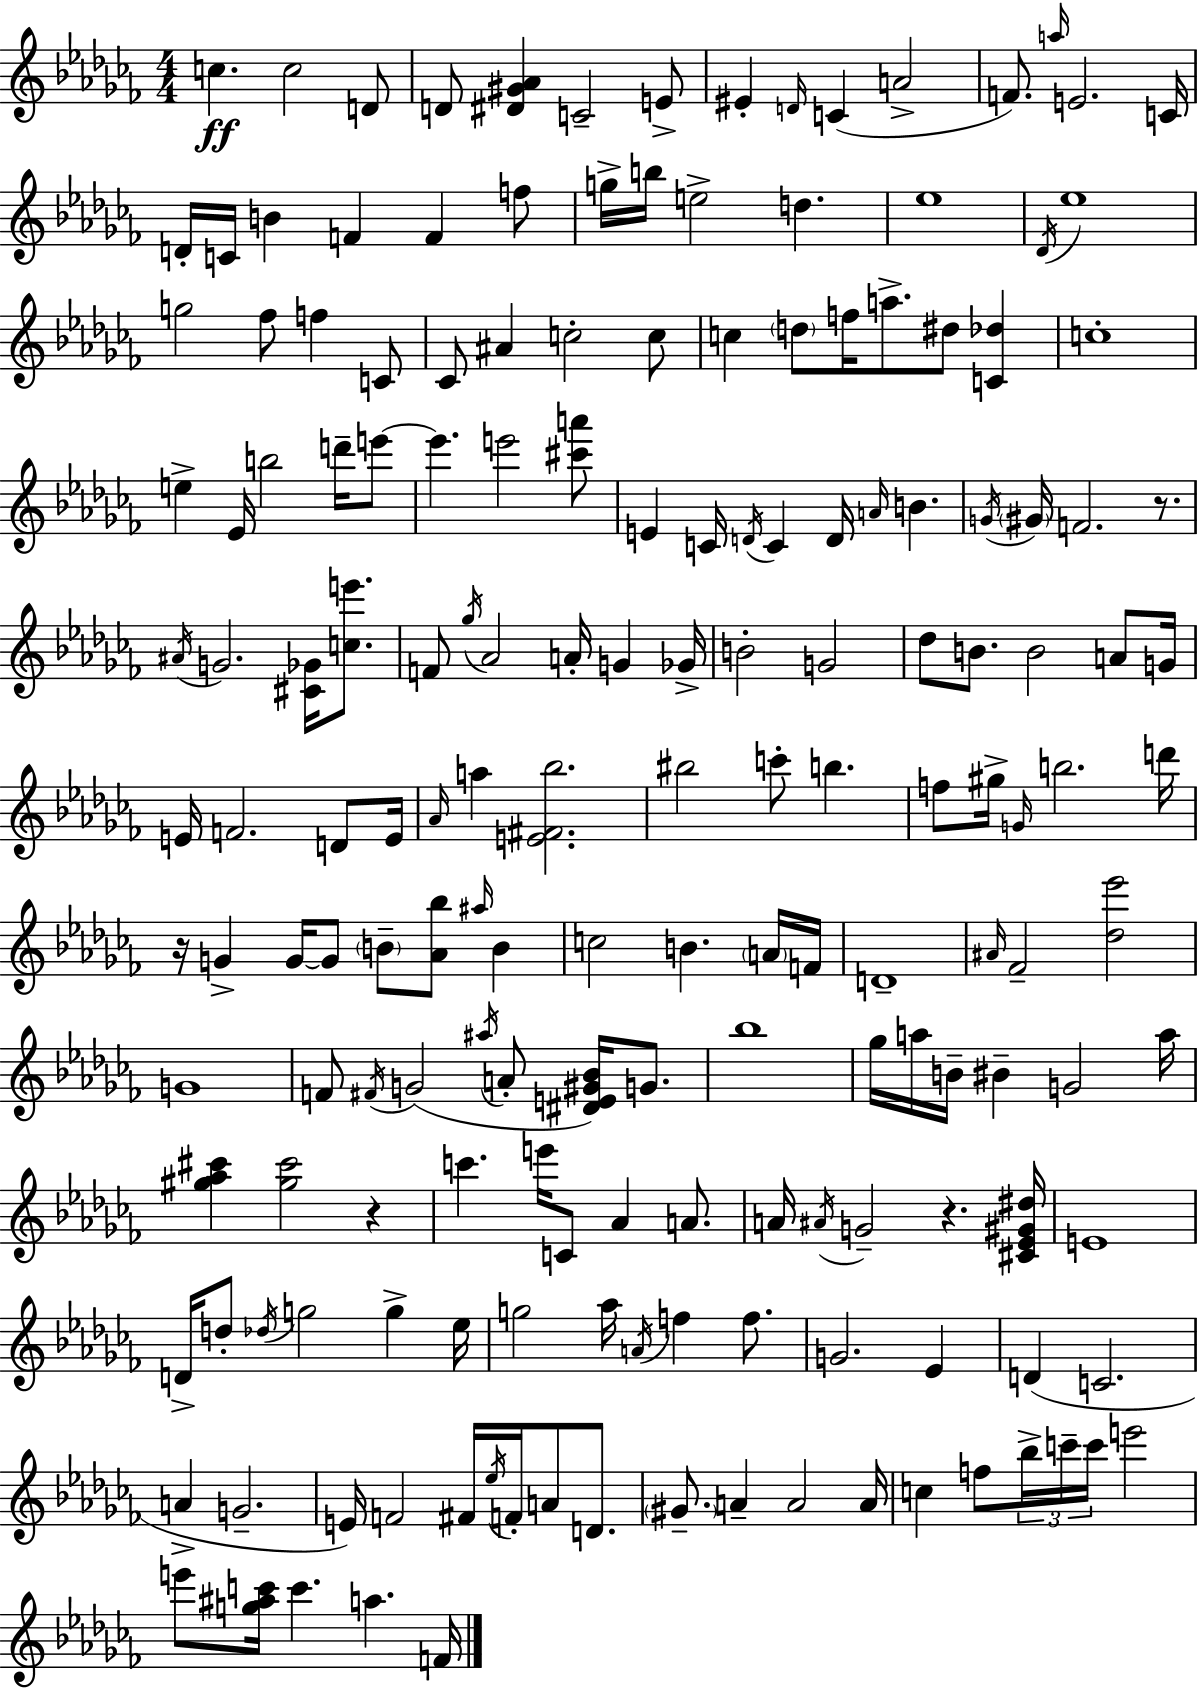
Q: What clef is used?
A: treble